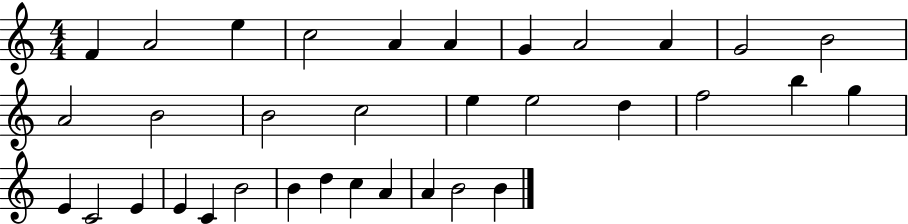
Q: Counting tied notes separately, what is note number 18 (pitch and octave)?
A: D5